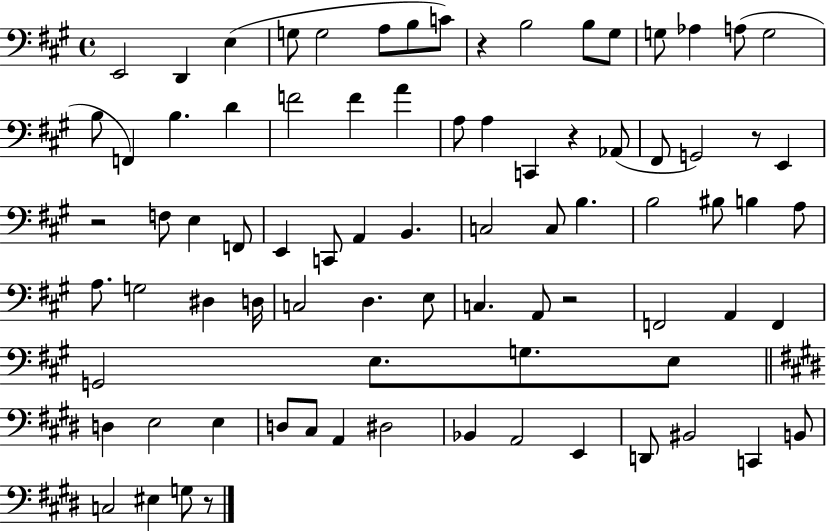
X:1
T:
M:C
L:1/8
K:A clef=bass
E,,4 D,,2 (E,2 | =G, =G,4 A, B, =C) | z2 B,4 B, G, | =G, _A,2 (=A, =G,4 |
B, =F,,2) B,3 D2 | =F4 =F2 A2 | A, A,2 =C,,2 z2 (_A,, | F,, =G,,4) z E,,2 |
z4 =F, E,2 =F,, | E,,2 =C,, A,,2 B,,3 | =C,4 =C, B,3 | B,4 ^B, =B,2 A, |
A,3/2 =G,4 ^D,2 =D,/2 | =C,4 D,3 E, | =C,3 A,, z4 | =F,,4 A,,2 =F,,2 |
=G,,4 E,3/2 =G,3/2 E, ||
K:E clef=bass
=D,2 E,4 E,2 | =D, C, A,,2 ^D,4 | _B,,2 A,,4 E,,2 | =D,, ^B,,4 =C,,2 =B,, |
=C,4 ^E,2 =G, z |]